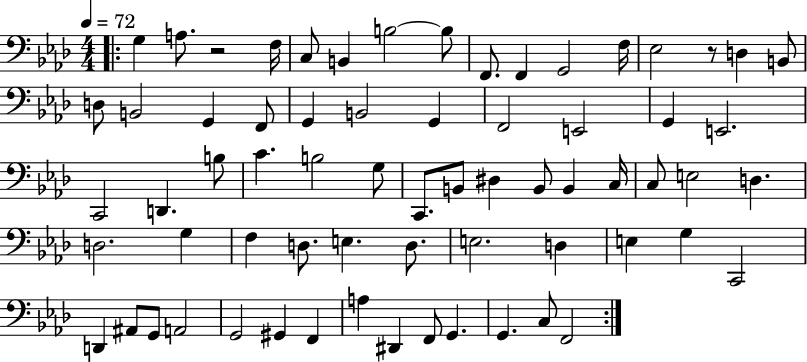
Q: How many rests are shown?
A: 2